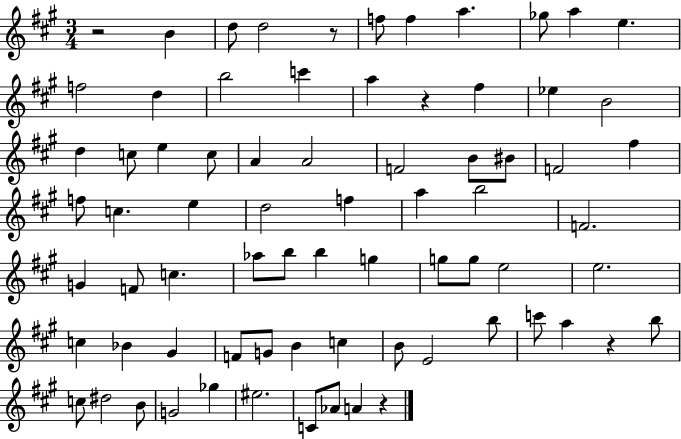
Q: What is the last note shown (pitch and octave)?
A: A4